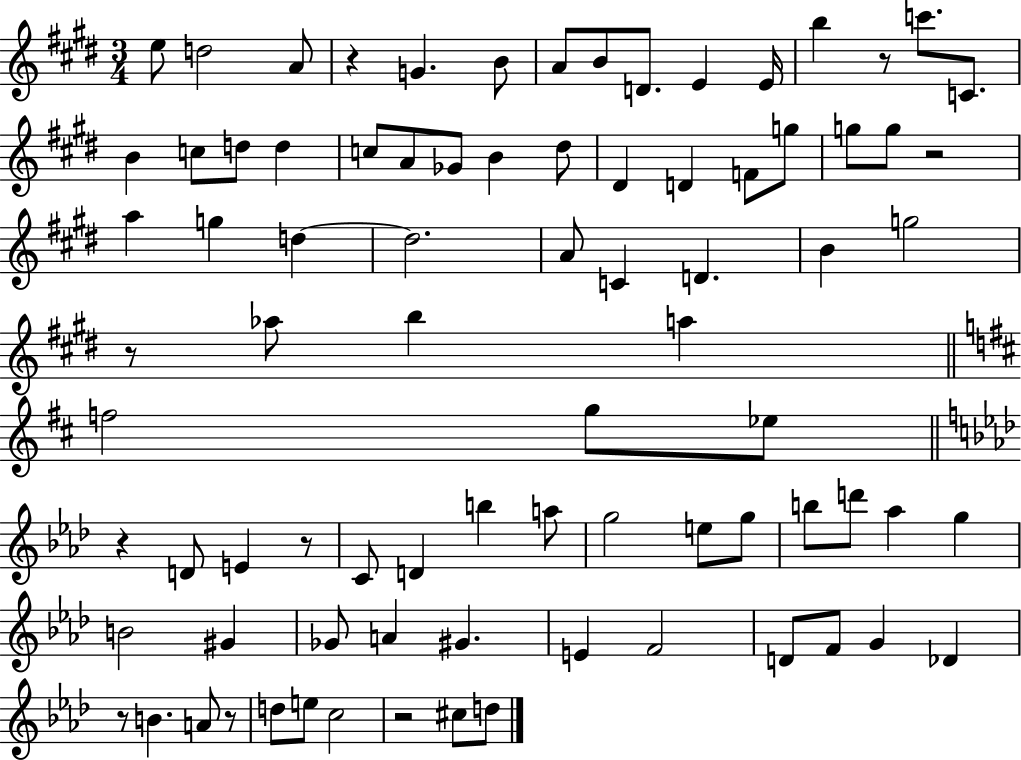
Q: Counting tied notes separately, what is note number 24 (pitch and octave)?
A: D4